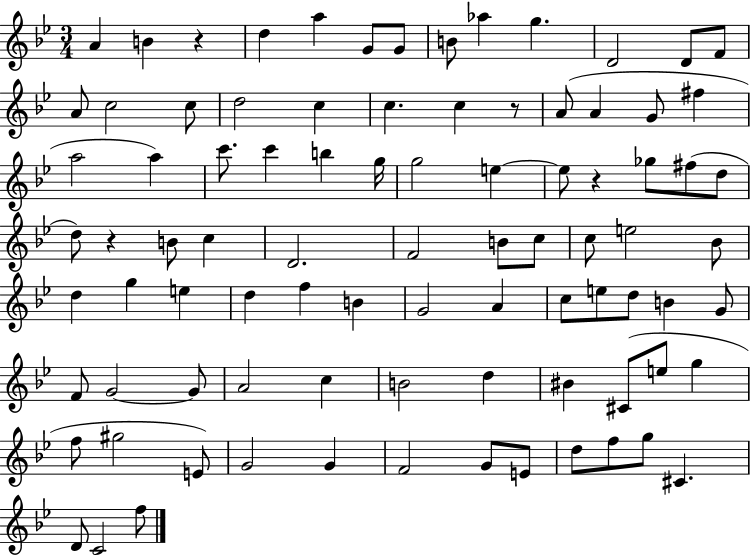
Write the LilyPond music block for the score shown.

{
  \clef treble
  \numericTimeSignature
  \time 3/4
  \key bes \major
  a'4 b'4 r4 | d''4 a''4 g'8 g'8 | b'8 aes''4 g''4. | d'2 d'8 f'8 | \break a'8 c''2 c''8 | d''2 c''4 | c''4. c''4 r8 | a'8( a'4 g'8 fis''4 | \break a''2 a''4) | c'''8. c'''4 b''4 g''16 | g''2 e''4~ | e''8 r4 ges''8 fis''8( d''8 | \break d''8) r4 b'8 c''4 | d'2. | f'2 b'8 c''8 | c''8 e''2 bes'8 | \break d''4 g''4 e''4 | d''4 f''4 b'4 | g'2 a'4 | c''8 e''8 d''8 b'4 g'8 | \break f'8 g'2~ g'8 | a'2 c''4 | b'2 d''4 | bis'4 cis'8( e''8 g''4 | \break f''8 gis''2 e'8) | g'2 g'4 | f'2 g'8 e'8 | d''8 f''8 g''8 cis'4. | \break d'8 c'2 f''8 | \bar "|."
}